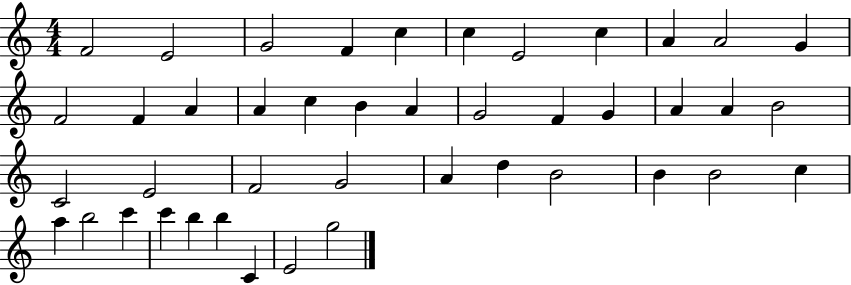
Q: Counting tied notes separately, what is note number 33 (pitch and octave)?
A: B4